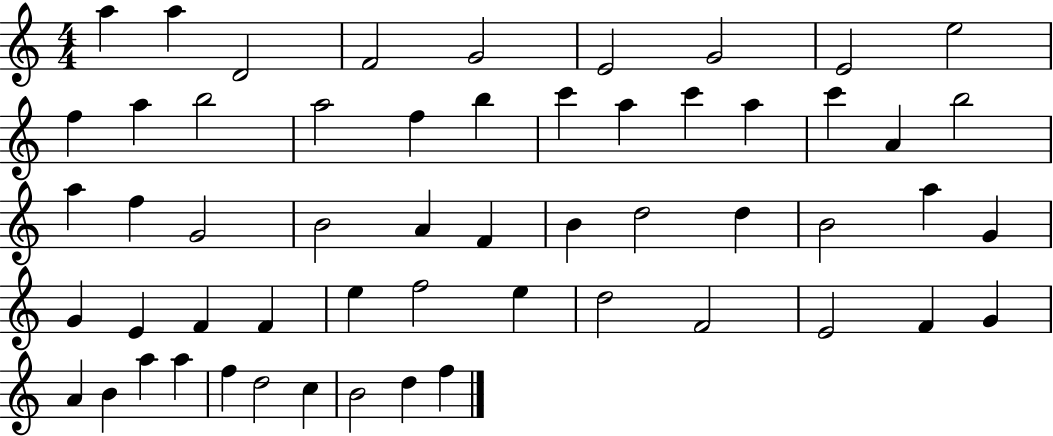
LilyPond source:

{
  \clef treble
  \numericTimeSignature
  \time 4/4
  \key c \major
  a''4 a''4 d'2 | f'2 g'2 | e'2 g'2 | e'2 e''2 | \break f''4 a''4 b''2 | a''2 f''4 b''4 | c'''4 a''4 c'''4 a''4 | c'''4 a'4 b''2 | \break a''4 f''4 g'2 | b'2 a'4 f'4 | b'4 d''2 d''4 | b'2 a''4 g'4 | \break g'4 e'4 f'4 f'4 | e''4 f''2 e''4 | d''2 f'2 | e'2 f'4 g'4 | \break a'4 b'4 a''4 a''4 | f''4 d''2 c''4 | b'2 d''4 f''4 | \bar "|."
}